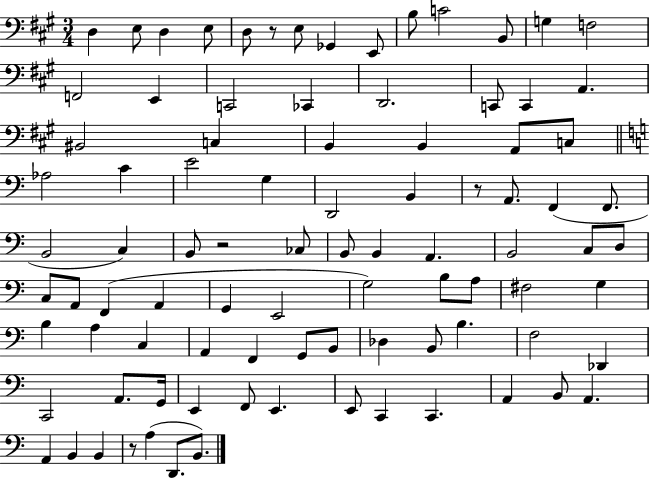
D3/q E3/e D3/q E3/e D3/e R/e E3/e Gb2/q E2/e B3/e C4/h B2/e G3/q F3/h F2/h E2/q C2/h Cb2/q D2/h. C2/e C2/q A2/q. B#2/h C3/q B2/q B2/q A2/e C3/e Ab3/h C4/q E4/h G3/q D2/h B2/q R/e A2/e. F2/q F2/e. B2/h C3/q B2/e R/h Cb3/e B2/e B2/q A2/q. B2/h C3/e D3/e C3/e A2/e F2/q A2/q G2/q E2/h G3/h B3/e A3/e F#3/h G3/q B3/q A3/q C3/q A2/q F2/q G2/e B2/e Db3/q B2/e B3/q. F3/h Db2/q C2/h A2/e. G2/s E2/q F2/e E2/q. E2/e C2/q C2/q. A2/q B2/e A2/q. A2/q B2/q B2/q R/e A3/q D2/e. B2/e.